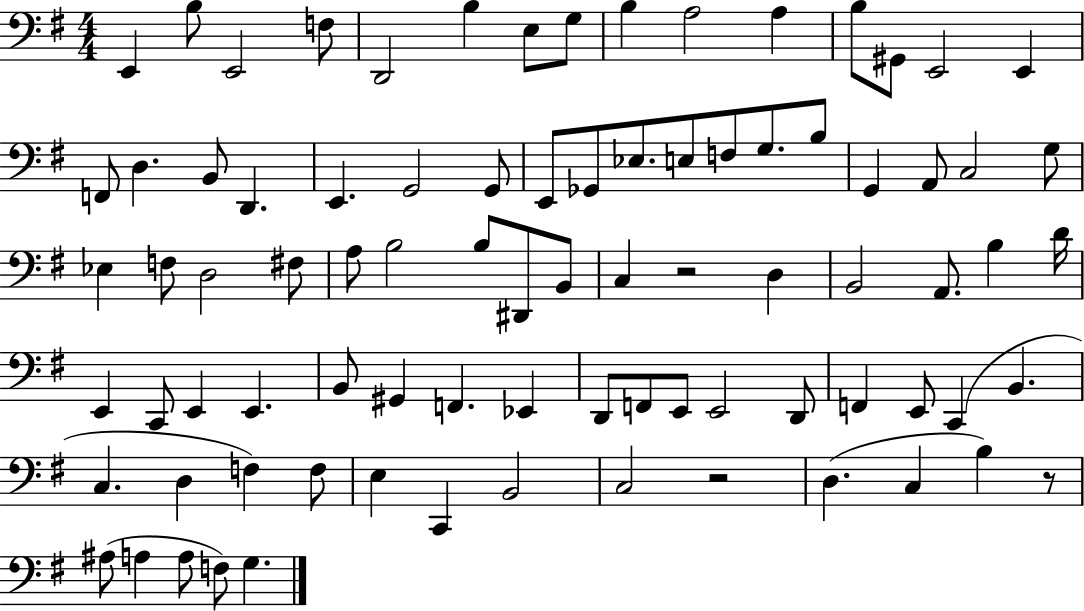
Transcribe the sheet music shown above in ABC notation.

X:1
T:
M:4/4
L:1/8
K:G clef=bass
E,,2 B, E,,4 =F, | D,,4 B,2 E, G, | B,2 A,4 A,2 | B, ^G,, E,,4 E,,2 |
=F,, D,3 B,, D,,3 | E,,3 G,,4 G,, | E,, _G,, _E,3/2 =E, =F, =G,3/2 B, | G,,2 A,, C,4 G, |
_E,2 =F, D,4 ^F, | A, B,4 B, ^D,, B,, | C,2 z4 D,2 | B,,4 A,,3/2 B,2 D/2 |
E,,2 C,, E,,2 E,,3 | B,, ^G,,2 =F,,3 _E,,2 | D,, =F,, E,, E,,4 D,, | =F,,2 E,, (C,,2 B,,3 |
C,3 D,2 =F,2) =F, | E,2 C,,2 B,,4 | C,4 z4 | (D,3 C,2 B,2) z |
(^A, =A,2 =A, =F,) G,3 |]